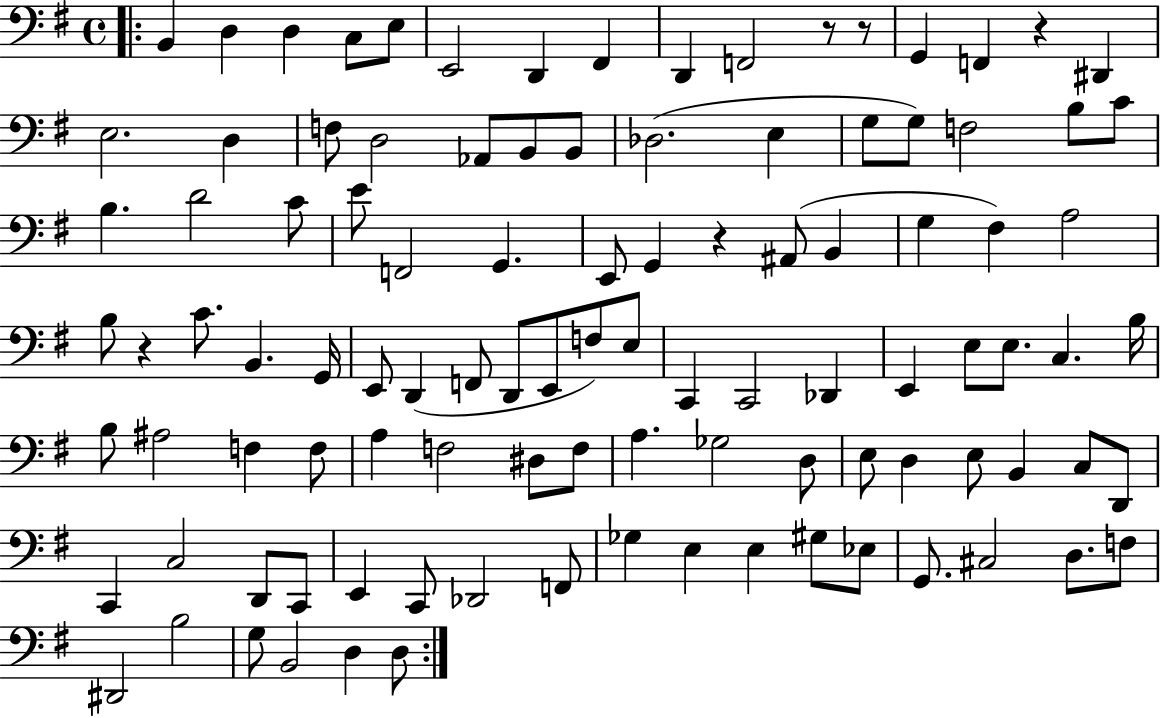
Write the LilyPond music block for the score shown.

{
  \clef bass
  \time 4/4
  \defaultTimeSignature
  \key g \major
  \repeat volta 2 { \bar ".|:" b,4 d4 d4 c8 e8 | e,2 d,4 fis,4 | d,4 f,2 r8 r8 | g,4 f,4 r4 dis,4 | \break e2. d4 | f8 d2 aes,8 b,8 b,8 | des2.( e4 | g8 g8) f2 b8 c'8 | \break b4. d'2 c'8 | e'8 f,2 g,4. | e,8 g,4 r4 ais,8( b,4 | g4 fis4) a2 | \break b8 r4 c'8. b,4. g,16 | e,8 d,4( f,8 d,8 e,8 f8) e8 | c,4 c,2 des,4 | e,4 e8 e8. c4. b16 | \break b8 ais2 f4 f8 | a4 f2 dis8 f8 | a4. ges2 d8 | e8 d4 e8 b,4 c8 d,8 | \break c,4 c2 d,8 c,8 | e,4 c,8 des,2 f,8 | ges4 e4 e4 gis8 ees8 | g,8. cis2 d8. f8 | \break dis,2 b2 | g8 b,2 d4 d8 | }
}